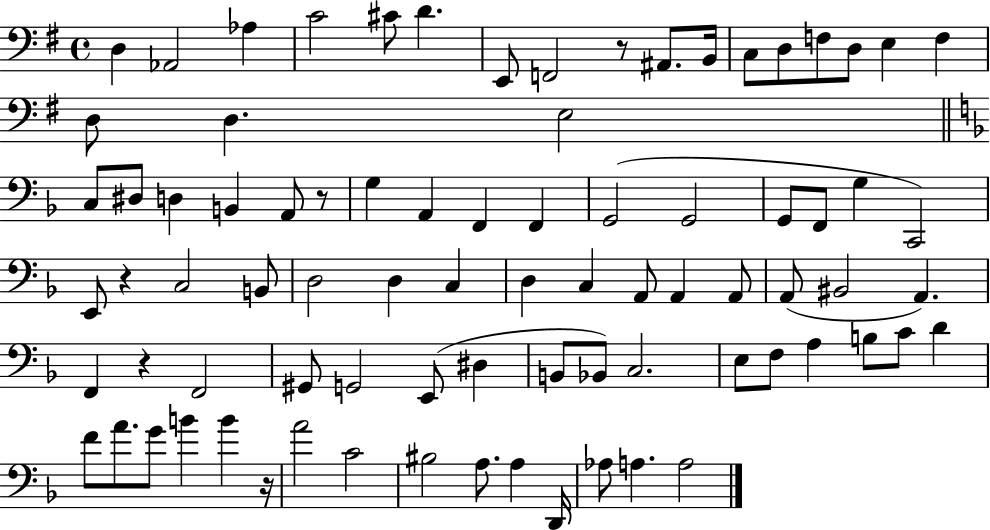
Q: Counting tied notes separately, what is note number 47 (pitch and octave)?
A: B#2